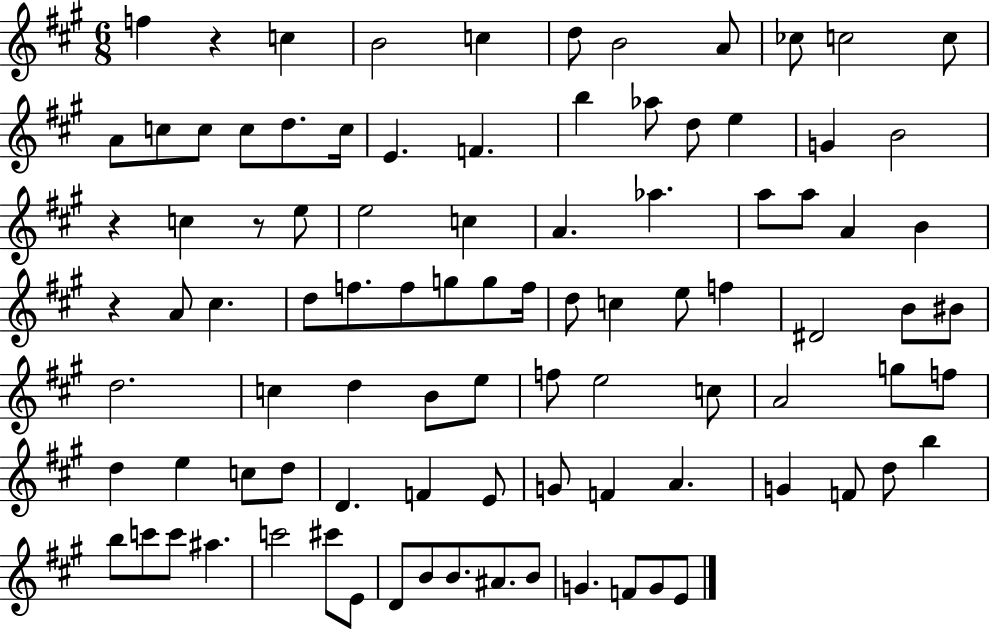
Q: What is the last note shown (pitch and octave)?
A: E4